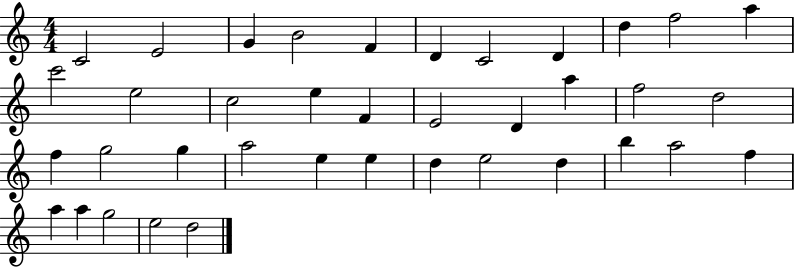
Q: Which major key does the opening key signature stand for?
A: C major